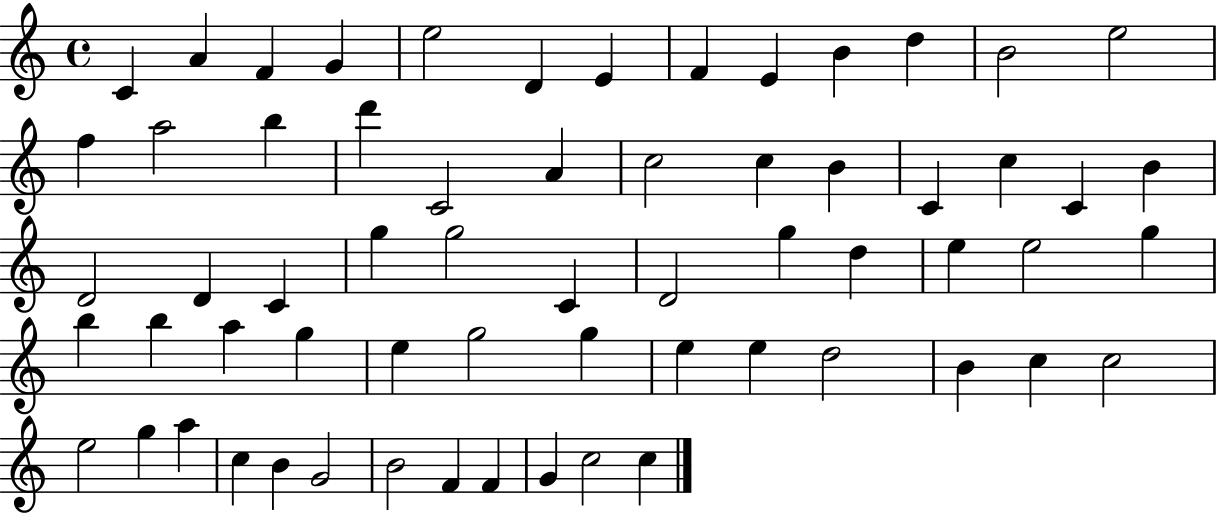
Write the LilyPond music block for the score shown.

{
  \clef treble
  \time 4/4
  \defaultTimeSignature
  \key c \major
  c'4 a'4 f'4 g'4 | e''2 d'4 e'4 | f'4 e'4 b'4 d''4 | b'2 e''2 | \break f''4 a''2 b''4 | d'''4 c'2 a'4 | c''2 c''4 b'4 | c'4 c''4 c'4 b'4 | \break d'2 d'4 c'4 | g''4 g''2 c'4 | d'2 g''4 d''4 | e''4 e''2 g''4 | \break b''4 b''4 a''4 g''4 | e''4 g''2 g''4 | e''4 e''4 d''2 | b'4 c''4 c''2 | \break e''2 g''4 a''4 | c''4 b'4 g'2 | b'2 f'4 f'4 | g'4 c''2 c''4 | \break \bar "|."
}